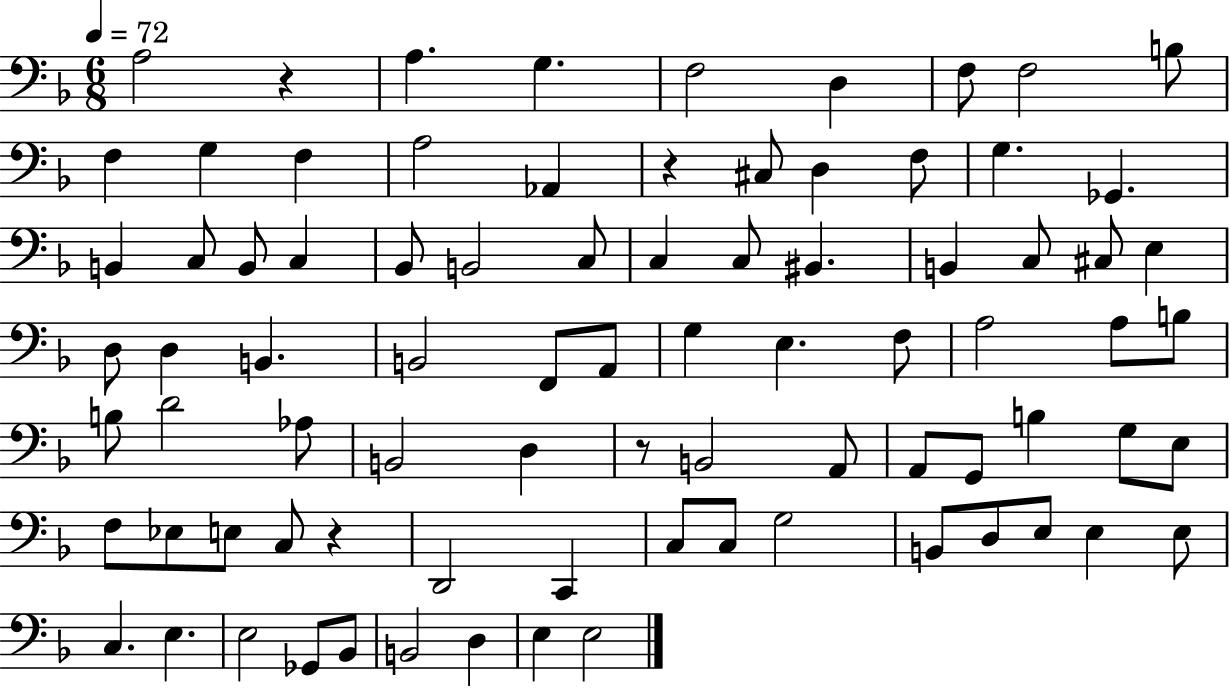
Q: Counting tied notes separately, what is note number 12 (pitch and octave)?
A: A3